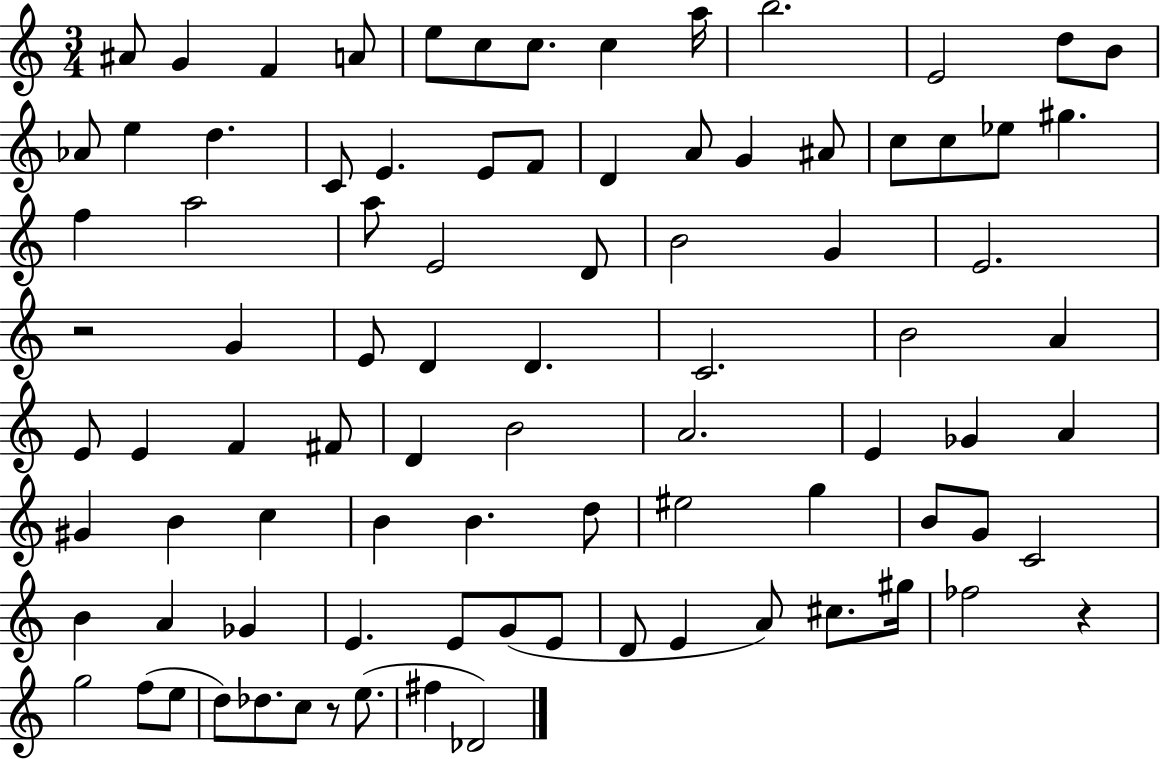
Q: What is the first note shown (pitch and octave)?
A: A#4